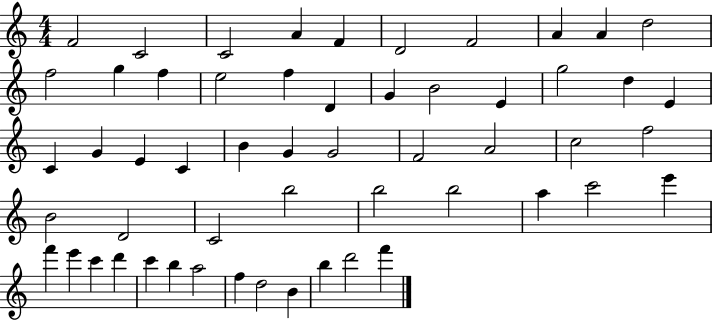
X:1
T:
M:4/4
L:1/8
K:C
F4 C4 | C4 A2 F2 | D4 F4 | A2 A2 d4 |
f4 g2 f2 | e4 f2 D2 | G2 B4 E2 | g4 d2 E2 |
C2 G2 E2 C2 | B2 G2 G4 | F4 A4 | c4 f4 |
B4 D4 | C4 b4 | b4 b4 | a2 c'4 e'2 |
f'2 e'2 c'2 d'2 | c'2 b2 a4 | f2 d4 B2 | b2 d'4 f'2 |]